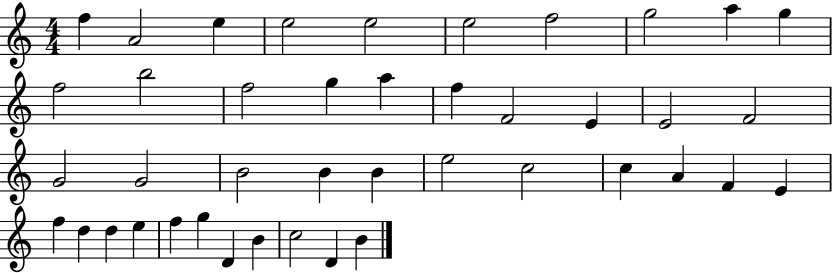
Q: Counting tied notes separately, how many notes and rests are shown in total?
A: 42